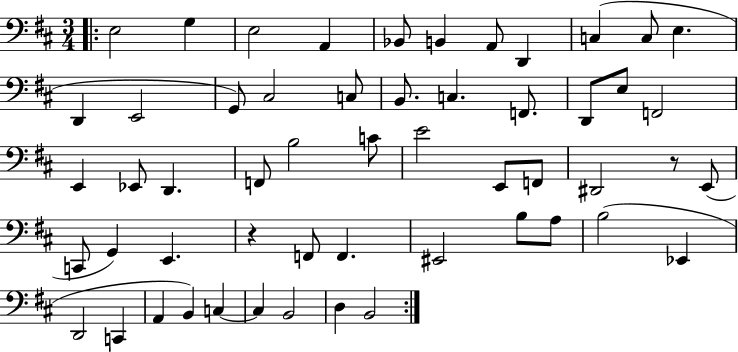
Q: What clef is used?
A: bass